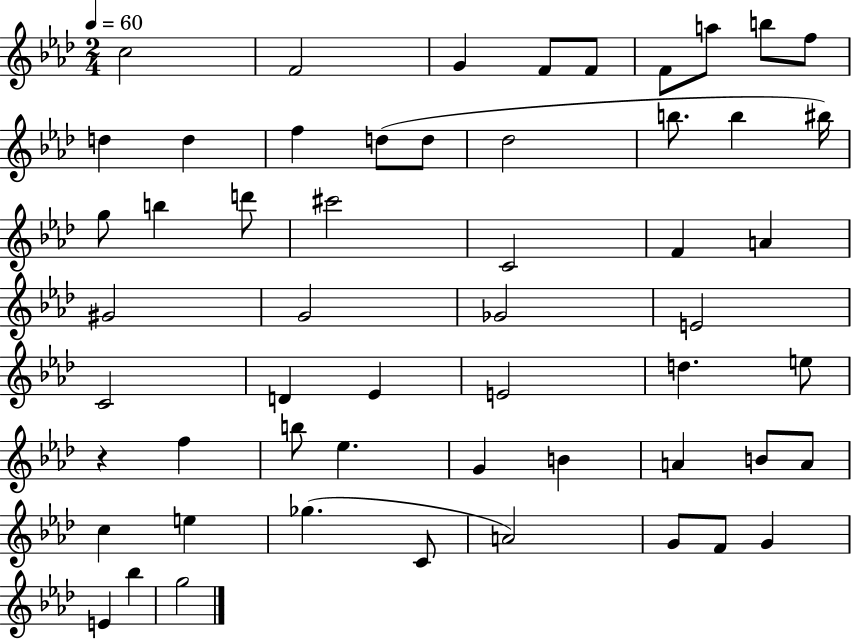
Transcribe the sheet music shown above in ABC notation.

X:1
T:
M:2/4
L:1/8
Q:1/4=60
K:Ab
c4 | F4 | G2 F F | F =a =b f |
=d2 =d2 | f2 (=d =d | d4 | =b3/2 =b2 ^b/2) |
g =b2 =d' | ^c'4 | C4 | F2 =A2 |
^G4 | G4 | _G4 | =E4 |
C4 | =D2 E2 | =E4 | =d3 =e |
z2 f2 | =b e3 | G2 =B2 | =A2 =B =A |
c2 =e2 | (_g3 C | =A4) | G F G2 |
=E2 b2 | g4 |]